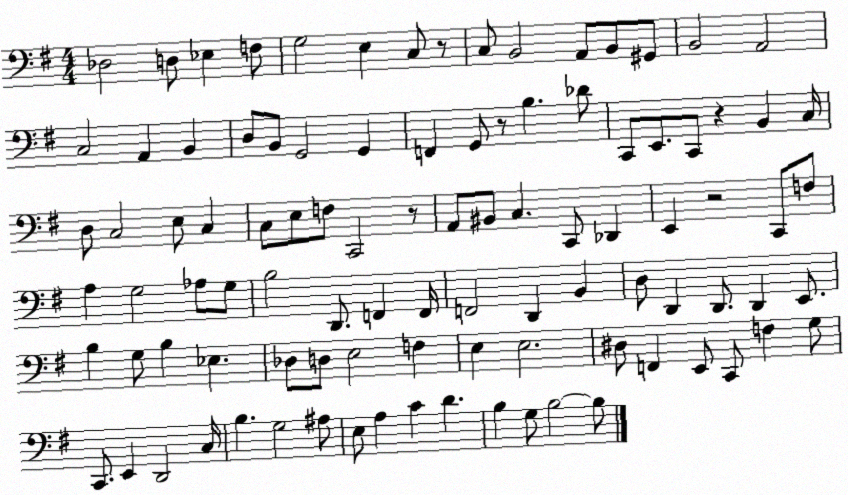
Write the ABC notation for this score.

X:1
T:
M:4/4
L:1/8
K:G clef=bass
_D,4 =D, _E,2 =F, | G,4 E,2 C, z | C, B,,4 A,, B,, ^G,, | B,,4 A,,4 |
C,4 A,,2 B,,2 | D, B,, G,,4 G,,2 | =F,,2 G,, z B,3 _D | C,, E,,3/2 C,, z2 B,,2 C,/2 |
D, C,4 E, C,2 | C, E, =F, C,,4 z | A,, ^B,, C,3 C,, _D,,2 | E,,2 z4 C,, =F, |
A,2 G,4 _A, G, | B,4 D,,3/2 =F,,2 =F,,/2 | =F,,4 D,,2 B,,2 | D, D,,2 D,,3/2 D,,2 E,,3/2 |
B,2 G, B,2 _E,3 | _D, =D, E,4 =F,2 | E,2 E,6 | ^D, =F,,2 E,, C,, =F,2 G, |
C,,3/2 E,,2 D,,4 C,/2 | B,3 G,4 ^A, | E, A,2 C2 D3 | B,2 G, B,4- B, |]